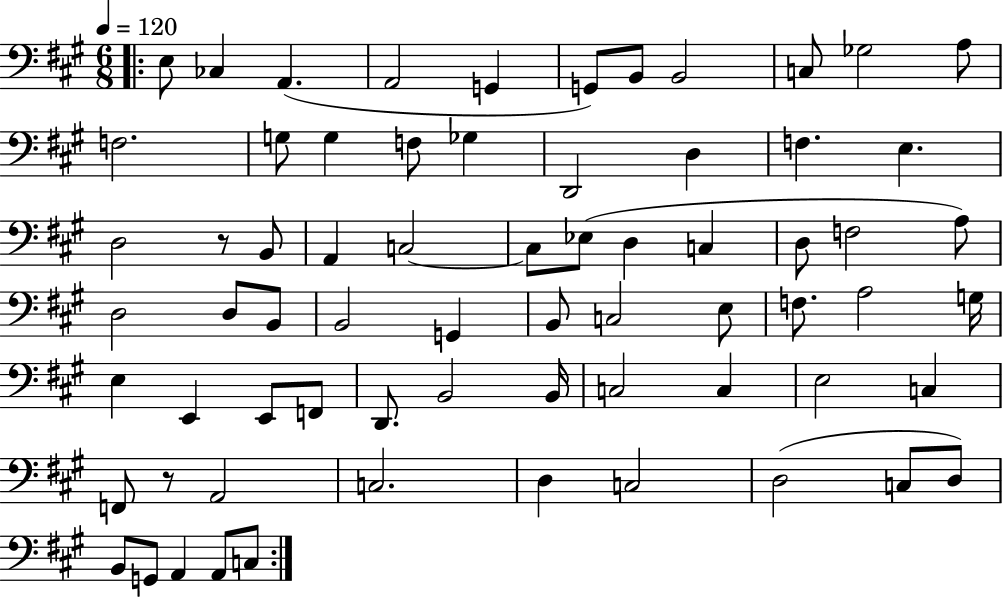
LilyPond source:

{
  \clef bass
  \numericTimeSignature
  \time 6/8
  \key a \major
  \tempo 4 = 120
  \repeat volta 2 { \bar ".|:" e8 ces4 a,4.( | a,2 g,4 | g,8) b,8 b,2 | c8 ges2 a8 | \break f2. | g8 g4 f8 ges4 | d,2 d4 | f4. e4. | \break d2 r8 b,8 | a,4 c2~ | c8 ees8( d4 c4 | d8 f2 a8) | \break d2 d8 b,8 | b,2 g,4 | b,8 c2 e8 | f8. a2 g16 | \break e4 e,4 e,8 f,8 | d,8. b,2 b,16 | c2 c4 | e2 c4 | \break f,8 r8 a,2 | c2. | d4 c2 | d2( c8 d8) | \break b,8 g,8 a,4 a,8 c8 | }
}